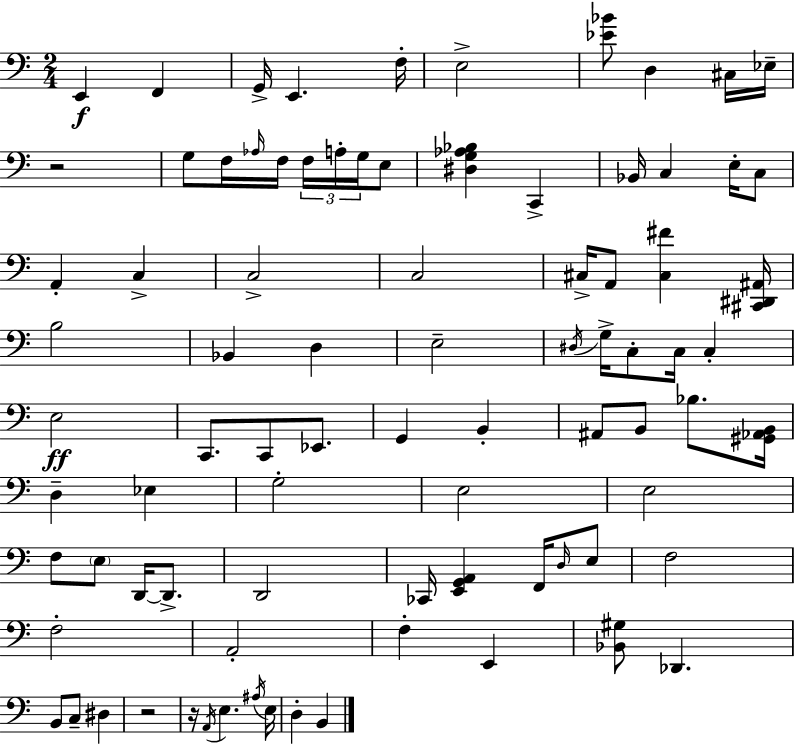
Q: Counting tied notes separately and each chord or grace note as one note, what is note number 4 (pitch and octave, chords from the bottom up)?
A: E2